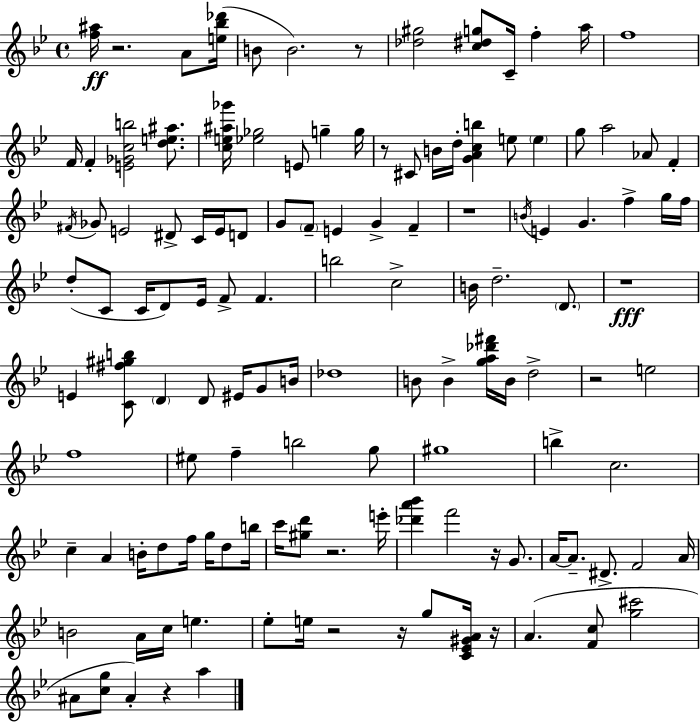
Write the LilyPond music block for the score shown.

{
  \clef treble
  \time 4/4
  \defaultTimeSignature
  \key g \minor
  <f'' ais''>16\ff r2. a'8 <e'' bes'' des'''>16( | b'8 b'2.) r8 | <des'' gis''>2 <c'' dis'' g''>8 c'16-- f''4-. a''16 | f''1 | \break f'16 f'4-. <e' ges' c'' b''>2 <d'' e'' ais''>8. | <c'' e'' ais'' ges'''>16 <ees'' ges''>2 e'8 g''4-- g''16 | r8 cis'8 b'16 d''16-. <g' a' c'' b''>4 e''8 \parenthesize e''4 | g''8 a''2 aes'8 f'4-. | \break \acciaccatura { fis'16 } ges'8 e'2 dis'8-> c'16 e'16 d'8 | g'8 \parenthesize f'8-- e'4 g'4-> f'4-- | r1 | \acciaccatura { b'16 } e'4 g'4. f''4-> g''16 f''16 | \break d''8-.( c'8 c'16 d'8) ees'16 f'8-> f'4. | b''2 c''2-> | b'16 d''2.-- \parenthesize d'8. | r1\fff | \break e'4 <c' fis'' gis'' b''>8 \parenthesize d'4 d'8 eis'16 g'8 b'16 | des''1 | b'8 b'4-> <g'' a'' des''' fis'''>16 b'16 d''2-> | r2 e''2 | \break f''1 | eis''8 f''4-- b''2 g''8 | gis''1 | b''4-> c''2. | \break c''4-- a'4 b'16-. d''8 f''16 g''16 d''8 b''16 | c'''16 <gis'' d'''>8 r2. e'''16-. | <des''' a''' bes'''>4 f'''2 r16 g'8. | a'16~ a'8.-- dis'8.-> f'2 a'16 | \break b'2 a'16 c''16 e''4. | ees''8-. e''16 r2 r16 g''8 <c' ees' gis' a'>16 r16 | a'4.( <f' c''>8 <g'' cis'''>2 | ais'8 <c'' g''>8 ais'4-.) r4 a''4 | \break \bar "|."
}